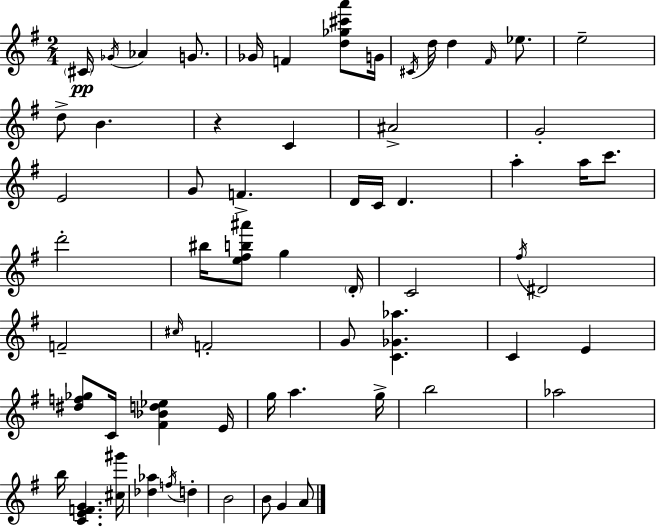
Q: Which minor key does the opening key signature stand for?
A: E minor